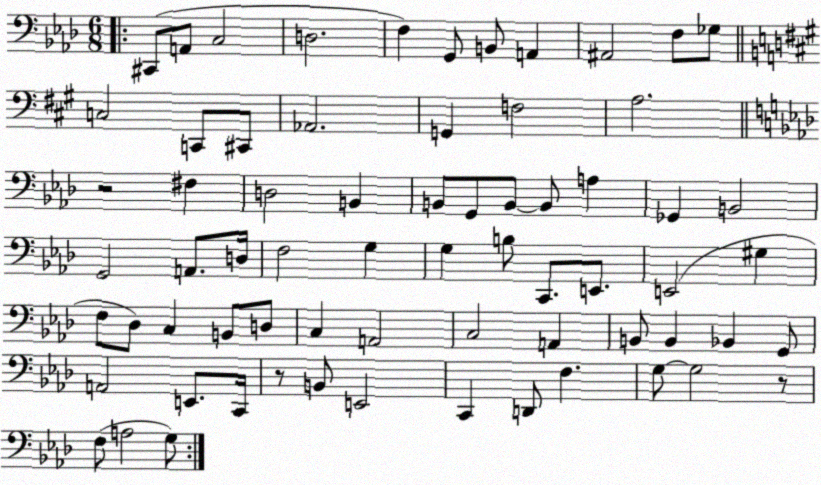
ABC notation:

X:1
T:
M:6/8
L:1/8
K:Ab clef=bass
|: (^C,, =A,, =C,4 | =D,6 | F,2) G,, =B,, =A,,2 | ^A,,4 F, _G, ||
K:A clef=bass
=C,4 =C,, ^C,, | _A,,6 | =G,,2 =F,4 | A,6 ||
K:Fm clef=bass
z4 ^F,2 | =D,4 =B,,2 | =B,, G,, =B,,- =B,, =A,2 | _G,,2 =B,,4 |
G,,4 =A,,3/2 =D,/2 | F,4 G,2 | G,2 =B, C,,3/2 =E,,3/2 | (=E,,4 ^G,2 |
F, D,) C,2 =B,, =D, | C,2 =A,,4 | C,4 =A,,2 | =B,, =B,,2 _B,,2 G,, |
=A,,4 =E,,3/2 C,,/2 | z =B,, =E,,4 | C,,2 =D,, F,3 | G,- G,4 z |
(F, =A,4 G,) :|